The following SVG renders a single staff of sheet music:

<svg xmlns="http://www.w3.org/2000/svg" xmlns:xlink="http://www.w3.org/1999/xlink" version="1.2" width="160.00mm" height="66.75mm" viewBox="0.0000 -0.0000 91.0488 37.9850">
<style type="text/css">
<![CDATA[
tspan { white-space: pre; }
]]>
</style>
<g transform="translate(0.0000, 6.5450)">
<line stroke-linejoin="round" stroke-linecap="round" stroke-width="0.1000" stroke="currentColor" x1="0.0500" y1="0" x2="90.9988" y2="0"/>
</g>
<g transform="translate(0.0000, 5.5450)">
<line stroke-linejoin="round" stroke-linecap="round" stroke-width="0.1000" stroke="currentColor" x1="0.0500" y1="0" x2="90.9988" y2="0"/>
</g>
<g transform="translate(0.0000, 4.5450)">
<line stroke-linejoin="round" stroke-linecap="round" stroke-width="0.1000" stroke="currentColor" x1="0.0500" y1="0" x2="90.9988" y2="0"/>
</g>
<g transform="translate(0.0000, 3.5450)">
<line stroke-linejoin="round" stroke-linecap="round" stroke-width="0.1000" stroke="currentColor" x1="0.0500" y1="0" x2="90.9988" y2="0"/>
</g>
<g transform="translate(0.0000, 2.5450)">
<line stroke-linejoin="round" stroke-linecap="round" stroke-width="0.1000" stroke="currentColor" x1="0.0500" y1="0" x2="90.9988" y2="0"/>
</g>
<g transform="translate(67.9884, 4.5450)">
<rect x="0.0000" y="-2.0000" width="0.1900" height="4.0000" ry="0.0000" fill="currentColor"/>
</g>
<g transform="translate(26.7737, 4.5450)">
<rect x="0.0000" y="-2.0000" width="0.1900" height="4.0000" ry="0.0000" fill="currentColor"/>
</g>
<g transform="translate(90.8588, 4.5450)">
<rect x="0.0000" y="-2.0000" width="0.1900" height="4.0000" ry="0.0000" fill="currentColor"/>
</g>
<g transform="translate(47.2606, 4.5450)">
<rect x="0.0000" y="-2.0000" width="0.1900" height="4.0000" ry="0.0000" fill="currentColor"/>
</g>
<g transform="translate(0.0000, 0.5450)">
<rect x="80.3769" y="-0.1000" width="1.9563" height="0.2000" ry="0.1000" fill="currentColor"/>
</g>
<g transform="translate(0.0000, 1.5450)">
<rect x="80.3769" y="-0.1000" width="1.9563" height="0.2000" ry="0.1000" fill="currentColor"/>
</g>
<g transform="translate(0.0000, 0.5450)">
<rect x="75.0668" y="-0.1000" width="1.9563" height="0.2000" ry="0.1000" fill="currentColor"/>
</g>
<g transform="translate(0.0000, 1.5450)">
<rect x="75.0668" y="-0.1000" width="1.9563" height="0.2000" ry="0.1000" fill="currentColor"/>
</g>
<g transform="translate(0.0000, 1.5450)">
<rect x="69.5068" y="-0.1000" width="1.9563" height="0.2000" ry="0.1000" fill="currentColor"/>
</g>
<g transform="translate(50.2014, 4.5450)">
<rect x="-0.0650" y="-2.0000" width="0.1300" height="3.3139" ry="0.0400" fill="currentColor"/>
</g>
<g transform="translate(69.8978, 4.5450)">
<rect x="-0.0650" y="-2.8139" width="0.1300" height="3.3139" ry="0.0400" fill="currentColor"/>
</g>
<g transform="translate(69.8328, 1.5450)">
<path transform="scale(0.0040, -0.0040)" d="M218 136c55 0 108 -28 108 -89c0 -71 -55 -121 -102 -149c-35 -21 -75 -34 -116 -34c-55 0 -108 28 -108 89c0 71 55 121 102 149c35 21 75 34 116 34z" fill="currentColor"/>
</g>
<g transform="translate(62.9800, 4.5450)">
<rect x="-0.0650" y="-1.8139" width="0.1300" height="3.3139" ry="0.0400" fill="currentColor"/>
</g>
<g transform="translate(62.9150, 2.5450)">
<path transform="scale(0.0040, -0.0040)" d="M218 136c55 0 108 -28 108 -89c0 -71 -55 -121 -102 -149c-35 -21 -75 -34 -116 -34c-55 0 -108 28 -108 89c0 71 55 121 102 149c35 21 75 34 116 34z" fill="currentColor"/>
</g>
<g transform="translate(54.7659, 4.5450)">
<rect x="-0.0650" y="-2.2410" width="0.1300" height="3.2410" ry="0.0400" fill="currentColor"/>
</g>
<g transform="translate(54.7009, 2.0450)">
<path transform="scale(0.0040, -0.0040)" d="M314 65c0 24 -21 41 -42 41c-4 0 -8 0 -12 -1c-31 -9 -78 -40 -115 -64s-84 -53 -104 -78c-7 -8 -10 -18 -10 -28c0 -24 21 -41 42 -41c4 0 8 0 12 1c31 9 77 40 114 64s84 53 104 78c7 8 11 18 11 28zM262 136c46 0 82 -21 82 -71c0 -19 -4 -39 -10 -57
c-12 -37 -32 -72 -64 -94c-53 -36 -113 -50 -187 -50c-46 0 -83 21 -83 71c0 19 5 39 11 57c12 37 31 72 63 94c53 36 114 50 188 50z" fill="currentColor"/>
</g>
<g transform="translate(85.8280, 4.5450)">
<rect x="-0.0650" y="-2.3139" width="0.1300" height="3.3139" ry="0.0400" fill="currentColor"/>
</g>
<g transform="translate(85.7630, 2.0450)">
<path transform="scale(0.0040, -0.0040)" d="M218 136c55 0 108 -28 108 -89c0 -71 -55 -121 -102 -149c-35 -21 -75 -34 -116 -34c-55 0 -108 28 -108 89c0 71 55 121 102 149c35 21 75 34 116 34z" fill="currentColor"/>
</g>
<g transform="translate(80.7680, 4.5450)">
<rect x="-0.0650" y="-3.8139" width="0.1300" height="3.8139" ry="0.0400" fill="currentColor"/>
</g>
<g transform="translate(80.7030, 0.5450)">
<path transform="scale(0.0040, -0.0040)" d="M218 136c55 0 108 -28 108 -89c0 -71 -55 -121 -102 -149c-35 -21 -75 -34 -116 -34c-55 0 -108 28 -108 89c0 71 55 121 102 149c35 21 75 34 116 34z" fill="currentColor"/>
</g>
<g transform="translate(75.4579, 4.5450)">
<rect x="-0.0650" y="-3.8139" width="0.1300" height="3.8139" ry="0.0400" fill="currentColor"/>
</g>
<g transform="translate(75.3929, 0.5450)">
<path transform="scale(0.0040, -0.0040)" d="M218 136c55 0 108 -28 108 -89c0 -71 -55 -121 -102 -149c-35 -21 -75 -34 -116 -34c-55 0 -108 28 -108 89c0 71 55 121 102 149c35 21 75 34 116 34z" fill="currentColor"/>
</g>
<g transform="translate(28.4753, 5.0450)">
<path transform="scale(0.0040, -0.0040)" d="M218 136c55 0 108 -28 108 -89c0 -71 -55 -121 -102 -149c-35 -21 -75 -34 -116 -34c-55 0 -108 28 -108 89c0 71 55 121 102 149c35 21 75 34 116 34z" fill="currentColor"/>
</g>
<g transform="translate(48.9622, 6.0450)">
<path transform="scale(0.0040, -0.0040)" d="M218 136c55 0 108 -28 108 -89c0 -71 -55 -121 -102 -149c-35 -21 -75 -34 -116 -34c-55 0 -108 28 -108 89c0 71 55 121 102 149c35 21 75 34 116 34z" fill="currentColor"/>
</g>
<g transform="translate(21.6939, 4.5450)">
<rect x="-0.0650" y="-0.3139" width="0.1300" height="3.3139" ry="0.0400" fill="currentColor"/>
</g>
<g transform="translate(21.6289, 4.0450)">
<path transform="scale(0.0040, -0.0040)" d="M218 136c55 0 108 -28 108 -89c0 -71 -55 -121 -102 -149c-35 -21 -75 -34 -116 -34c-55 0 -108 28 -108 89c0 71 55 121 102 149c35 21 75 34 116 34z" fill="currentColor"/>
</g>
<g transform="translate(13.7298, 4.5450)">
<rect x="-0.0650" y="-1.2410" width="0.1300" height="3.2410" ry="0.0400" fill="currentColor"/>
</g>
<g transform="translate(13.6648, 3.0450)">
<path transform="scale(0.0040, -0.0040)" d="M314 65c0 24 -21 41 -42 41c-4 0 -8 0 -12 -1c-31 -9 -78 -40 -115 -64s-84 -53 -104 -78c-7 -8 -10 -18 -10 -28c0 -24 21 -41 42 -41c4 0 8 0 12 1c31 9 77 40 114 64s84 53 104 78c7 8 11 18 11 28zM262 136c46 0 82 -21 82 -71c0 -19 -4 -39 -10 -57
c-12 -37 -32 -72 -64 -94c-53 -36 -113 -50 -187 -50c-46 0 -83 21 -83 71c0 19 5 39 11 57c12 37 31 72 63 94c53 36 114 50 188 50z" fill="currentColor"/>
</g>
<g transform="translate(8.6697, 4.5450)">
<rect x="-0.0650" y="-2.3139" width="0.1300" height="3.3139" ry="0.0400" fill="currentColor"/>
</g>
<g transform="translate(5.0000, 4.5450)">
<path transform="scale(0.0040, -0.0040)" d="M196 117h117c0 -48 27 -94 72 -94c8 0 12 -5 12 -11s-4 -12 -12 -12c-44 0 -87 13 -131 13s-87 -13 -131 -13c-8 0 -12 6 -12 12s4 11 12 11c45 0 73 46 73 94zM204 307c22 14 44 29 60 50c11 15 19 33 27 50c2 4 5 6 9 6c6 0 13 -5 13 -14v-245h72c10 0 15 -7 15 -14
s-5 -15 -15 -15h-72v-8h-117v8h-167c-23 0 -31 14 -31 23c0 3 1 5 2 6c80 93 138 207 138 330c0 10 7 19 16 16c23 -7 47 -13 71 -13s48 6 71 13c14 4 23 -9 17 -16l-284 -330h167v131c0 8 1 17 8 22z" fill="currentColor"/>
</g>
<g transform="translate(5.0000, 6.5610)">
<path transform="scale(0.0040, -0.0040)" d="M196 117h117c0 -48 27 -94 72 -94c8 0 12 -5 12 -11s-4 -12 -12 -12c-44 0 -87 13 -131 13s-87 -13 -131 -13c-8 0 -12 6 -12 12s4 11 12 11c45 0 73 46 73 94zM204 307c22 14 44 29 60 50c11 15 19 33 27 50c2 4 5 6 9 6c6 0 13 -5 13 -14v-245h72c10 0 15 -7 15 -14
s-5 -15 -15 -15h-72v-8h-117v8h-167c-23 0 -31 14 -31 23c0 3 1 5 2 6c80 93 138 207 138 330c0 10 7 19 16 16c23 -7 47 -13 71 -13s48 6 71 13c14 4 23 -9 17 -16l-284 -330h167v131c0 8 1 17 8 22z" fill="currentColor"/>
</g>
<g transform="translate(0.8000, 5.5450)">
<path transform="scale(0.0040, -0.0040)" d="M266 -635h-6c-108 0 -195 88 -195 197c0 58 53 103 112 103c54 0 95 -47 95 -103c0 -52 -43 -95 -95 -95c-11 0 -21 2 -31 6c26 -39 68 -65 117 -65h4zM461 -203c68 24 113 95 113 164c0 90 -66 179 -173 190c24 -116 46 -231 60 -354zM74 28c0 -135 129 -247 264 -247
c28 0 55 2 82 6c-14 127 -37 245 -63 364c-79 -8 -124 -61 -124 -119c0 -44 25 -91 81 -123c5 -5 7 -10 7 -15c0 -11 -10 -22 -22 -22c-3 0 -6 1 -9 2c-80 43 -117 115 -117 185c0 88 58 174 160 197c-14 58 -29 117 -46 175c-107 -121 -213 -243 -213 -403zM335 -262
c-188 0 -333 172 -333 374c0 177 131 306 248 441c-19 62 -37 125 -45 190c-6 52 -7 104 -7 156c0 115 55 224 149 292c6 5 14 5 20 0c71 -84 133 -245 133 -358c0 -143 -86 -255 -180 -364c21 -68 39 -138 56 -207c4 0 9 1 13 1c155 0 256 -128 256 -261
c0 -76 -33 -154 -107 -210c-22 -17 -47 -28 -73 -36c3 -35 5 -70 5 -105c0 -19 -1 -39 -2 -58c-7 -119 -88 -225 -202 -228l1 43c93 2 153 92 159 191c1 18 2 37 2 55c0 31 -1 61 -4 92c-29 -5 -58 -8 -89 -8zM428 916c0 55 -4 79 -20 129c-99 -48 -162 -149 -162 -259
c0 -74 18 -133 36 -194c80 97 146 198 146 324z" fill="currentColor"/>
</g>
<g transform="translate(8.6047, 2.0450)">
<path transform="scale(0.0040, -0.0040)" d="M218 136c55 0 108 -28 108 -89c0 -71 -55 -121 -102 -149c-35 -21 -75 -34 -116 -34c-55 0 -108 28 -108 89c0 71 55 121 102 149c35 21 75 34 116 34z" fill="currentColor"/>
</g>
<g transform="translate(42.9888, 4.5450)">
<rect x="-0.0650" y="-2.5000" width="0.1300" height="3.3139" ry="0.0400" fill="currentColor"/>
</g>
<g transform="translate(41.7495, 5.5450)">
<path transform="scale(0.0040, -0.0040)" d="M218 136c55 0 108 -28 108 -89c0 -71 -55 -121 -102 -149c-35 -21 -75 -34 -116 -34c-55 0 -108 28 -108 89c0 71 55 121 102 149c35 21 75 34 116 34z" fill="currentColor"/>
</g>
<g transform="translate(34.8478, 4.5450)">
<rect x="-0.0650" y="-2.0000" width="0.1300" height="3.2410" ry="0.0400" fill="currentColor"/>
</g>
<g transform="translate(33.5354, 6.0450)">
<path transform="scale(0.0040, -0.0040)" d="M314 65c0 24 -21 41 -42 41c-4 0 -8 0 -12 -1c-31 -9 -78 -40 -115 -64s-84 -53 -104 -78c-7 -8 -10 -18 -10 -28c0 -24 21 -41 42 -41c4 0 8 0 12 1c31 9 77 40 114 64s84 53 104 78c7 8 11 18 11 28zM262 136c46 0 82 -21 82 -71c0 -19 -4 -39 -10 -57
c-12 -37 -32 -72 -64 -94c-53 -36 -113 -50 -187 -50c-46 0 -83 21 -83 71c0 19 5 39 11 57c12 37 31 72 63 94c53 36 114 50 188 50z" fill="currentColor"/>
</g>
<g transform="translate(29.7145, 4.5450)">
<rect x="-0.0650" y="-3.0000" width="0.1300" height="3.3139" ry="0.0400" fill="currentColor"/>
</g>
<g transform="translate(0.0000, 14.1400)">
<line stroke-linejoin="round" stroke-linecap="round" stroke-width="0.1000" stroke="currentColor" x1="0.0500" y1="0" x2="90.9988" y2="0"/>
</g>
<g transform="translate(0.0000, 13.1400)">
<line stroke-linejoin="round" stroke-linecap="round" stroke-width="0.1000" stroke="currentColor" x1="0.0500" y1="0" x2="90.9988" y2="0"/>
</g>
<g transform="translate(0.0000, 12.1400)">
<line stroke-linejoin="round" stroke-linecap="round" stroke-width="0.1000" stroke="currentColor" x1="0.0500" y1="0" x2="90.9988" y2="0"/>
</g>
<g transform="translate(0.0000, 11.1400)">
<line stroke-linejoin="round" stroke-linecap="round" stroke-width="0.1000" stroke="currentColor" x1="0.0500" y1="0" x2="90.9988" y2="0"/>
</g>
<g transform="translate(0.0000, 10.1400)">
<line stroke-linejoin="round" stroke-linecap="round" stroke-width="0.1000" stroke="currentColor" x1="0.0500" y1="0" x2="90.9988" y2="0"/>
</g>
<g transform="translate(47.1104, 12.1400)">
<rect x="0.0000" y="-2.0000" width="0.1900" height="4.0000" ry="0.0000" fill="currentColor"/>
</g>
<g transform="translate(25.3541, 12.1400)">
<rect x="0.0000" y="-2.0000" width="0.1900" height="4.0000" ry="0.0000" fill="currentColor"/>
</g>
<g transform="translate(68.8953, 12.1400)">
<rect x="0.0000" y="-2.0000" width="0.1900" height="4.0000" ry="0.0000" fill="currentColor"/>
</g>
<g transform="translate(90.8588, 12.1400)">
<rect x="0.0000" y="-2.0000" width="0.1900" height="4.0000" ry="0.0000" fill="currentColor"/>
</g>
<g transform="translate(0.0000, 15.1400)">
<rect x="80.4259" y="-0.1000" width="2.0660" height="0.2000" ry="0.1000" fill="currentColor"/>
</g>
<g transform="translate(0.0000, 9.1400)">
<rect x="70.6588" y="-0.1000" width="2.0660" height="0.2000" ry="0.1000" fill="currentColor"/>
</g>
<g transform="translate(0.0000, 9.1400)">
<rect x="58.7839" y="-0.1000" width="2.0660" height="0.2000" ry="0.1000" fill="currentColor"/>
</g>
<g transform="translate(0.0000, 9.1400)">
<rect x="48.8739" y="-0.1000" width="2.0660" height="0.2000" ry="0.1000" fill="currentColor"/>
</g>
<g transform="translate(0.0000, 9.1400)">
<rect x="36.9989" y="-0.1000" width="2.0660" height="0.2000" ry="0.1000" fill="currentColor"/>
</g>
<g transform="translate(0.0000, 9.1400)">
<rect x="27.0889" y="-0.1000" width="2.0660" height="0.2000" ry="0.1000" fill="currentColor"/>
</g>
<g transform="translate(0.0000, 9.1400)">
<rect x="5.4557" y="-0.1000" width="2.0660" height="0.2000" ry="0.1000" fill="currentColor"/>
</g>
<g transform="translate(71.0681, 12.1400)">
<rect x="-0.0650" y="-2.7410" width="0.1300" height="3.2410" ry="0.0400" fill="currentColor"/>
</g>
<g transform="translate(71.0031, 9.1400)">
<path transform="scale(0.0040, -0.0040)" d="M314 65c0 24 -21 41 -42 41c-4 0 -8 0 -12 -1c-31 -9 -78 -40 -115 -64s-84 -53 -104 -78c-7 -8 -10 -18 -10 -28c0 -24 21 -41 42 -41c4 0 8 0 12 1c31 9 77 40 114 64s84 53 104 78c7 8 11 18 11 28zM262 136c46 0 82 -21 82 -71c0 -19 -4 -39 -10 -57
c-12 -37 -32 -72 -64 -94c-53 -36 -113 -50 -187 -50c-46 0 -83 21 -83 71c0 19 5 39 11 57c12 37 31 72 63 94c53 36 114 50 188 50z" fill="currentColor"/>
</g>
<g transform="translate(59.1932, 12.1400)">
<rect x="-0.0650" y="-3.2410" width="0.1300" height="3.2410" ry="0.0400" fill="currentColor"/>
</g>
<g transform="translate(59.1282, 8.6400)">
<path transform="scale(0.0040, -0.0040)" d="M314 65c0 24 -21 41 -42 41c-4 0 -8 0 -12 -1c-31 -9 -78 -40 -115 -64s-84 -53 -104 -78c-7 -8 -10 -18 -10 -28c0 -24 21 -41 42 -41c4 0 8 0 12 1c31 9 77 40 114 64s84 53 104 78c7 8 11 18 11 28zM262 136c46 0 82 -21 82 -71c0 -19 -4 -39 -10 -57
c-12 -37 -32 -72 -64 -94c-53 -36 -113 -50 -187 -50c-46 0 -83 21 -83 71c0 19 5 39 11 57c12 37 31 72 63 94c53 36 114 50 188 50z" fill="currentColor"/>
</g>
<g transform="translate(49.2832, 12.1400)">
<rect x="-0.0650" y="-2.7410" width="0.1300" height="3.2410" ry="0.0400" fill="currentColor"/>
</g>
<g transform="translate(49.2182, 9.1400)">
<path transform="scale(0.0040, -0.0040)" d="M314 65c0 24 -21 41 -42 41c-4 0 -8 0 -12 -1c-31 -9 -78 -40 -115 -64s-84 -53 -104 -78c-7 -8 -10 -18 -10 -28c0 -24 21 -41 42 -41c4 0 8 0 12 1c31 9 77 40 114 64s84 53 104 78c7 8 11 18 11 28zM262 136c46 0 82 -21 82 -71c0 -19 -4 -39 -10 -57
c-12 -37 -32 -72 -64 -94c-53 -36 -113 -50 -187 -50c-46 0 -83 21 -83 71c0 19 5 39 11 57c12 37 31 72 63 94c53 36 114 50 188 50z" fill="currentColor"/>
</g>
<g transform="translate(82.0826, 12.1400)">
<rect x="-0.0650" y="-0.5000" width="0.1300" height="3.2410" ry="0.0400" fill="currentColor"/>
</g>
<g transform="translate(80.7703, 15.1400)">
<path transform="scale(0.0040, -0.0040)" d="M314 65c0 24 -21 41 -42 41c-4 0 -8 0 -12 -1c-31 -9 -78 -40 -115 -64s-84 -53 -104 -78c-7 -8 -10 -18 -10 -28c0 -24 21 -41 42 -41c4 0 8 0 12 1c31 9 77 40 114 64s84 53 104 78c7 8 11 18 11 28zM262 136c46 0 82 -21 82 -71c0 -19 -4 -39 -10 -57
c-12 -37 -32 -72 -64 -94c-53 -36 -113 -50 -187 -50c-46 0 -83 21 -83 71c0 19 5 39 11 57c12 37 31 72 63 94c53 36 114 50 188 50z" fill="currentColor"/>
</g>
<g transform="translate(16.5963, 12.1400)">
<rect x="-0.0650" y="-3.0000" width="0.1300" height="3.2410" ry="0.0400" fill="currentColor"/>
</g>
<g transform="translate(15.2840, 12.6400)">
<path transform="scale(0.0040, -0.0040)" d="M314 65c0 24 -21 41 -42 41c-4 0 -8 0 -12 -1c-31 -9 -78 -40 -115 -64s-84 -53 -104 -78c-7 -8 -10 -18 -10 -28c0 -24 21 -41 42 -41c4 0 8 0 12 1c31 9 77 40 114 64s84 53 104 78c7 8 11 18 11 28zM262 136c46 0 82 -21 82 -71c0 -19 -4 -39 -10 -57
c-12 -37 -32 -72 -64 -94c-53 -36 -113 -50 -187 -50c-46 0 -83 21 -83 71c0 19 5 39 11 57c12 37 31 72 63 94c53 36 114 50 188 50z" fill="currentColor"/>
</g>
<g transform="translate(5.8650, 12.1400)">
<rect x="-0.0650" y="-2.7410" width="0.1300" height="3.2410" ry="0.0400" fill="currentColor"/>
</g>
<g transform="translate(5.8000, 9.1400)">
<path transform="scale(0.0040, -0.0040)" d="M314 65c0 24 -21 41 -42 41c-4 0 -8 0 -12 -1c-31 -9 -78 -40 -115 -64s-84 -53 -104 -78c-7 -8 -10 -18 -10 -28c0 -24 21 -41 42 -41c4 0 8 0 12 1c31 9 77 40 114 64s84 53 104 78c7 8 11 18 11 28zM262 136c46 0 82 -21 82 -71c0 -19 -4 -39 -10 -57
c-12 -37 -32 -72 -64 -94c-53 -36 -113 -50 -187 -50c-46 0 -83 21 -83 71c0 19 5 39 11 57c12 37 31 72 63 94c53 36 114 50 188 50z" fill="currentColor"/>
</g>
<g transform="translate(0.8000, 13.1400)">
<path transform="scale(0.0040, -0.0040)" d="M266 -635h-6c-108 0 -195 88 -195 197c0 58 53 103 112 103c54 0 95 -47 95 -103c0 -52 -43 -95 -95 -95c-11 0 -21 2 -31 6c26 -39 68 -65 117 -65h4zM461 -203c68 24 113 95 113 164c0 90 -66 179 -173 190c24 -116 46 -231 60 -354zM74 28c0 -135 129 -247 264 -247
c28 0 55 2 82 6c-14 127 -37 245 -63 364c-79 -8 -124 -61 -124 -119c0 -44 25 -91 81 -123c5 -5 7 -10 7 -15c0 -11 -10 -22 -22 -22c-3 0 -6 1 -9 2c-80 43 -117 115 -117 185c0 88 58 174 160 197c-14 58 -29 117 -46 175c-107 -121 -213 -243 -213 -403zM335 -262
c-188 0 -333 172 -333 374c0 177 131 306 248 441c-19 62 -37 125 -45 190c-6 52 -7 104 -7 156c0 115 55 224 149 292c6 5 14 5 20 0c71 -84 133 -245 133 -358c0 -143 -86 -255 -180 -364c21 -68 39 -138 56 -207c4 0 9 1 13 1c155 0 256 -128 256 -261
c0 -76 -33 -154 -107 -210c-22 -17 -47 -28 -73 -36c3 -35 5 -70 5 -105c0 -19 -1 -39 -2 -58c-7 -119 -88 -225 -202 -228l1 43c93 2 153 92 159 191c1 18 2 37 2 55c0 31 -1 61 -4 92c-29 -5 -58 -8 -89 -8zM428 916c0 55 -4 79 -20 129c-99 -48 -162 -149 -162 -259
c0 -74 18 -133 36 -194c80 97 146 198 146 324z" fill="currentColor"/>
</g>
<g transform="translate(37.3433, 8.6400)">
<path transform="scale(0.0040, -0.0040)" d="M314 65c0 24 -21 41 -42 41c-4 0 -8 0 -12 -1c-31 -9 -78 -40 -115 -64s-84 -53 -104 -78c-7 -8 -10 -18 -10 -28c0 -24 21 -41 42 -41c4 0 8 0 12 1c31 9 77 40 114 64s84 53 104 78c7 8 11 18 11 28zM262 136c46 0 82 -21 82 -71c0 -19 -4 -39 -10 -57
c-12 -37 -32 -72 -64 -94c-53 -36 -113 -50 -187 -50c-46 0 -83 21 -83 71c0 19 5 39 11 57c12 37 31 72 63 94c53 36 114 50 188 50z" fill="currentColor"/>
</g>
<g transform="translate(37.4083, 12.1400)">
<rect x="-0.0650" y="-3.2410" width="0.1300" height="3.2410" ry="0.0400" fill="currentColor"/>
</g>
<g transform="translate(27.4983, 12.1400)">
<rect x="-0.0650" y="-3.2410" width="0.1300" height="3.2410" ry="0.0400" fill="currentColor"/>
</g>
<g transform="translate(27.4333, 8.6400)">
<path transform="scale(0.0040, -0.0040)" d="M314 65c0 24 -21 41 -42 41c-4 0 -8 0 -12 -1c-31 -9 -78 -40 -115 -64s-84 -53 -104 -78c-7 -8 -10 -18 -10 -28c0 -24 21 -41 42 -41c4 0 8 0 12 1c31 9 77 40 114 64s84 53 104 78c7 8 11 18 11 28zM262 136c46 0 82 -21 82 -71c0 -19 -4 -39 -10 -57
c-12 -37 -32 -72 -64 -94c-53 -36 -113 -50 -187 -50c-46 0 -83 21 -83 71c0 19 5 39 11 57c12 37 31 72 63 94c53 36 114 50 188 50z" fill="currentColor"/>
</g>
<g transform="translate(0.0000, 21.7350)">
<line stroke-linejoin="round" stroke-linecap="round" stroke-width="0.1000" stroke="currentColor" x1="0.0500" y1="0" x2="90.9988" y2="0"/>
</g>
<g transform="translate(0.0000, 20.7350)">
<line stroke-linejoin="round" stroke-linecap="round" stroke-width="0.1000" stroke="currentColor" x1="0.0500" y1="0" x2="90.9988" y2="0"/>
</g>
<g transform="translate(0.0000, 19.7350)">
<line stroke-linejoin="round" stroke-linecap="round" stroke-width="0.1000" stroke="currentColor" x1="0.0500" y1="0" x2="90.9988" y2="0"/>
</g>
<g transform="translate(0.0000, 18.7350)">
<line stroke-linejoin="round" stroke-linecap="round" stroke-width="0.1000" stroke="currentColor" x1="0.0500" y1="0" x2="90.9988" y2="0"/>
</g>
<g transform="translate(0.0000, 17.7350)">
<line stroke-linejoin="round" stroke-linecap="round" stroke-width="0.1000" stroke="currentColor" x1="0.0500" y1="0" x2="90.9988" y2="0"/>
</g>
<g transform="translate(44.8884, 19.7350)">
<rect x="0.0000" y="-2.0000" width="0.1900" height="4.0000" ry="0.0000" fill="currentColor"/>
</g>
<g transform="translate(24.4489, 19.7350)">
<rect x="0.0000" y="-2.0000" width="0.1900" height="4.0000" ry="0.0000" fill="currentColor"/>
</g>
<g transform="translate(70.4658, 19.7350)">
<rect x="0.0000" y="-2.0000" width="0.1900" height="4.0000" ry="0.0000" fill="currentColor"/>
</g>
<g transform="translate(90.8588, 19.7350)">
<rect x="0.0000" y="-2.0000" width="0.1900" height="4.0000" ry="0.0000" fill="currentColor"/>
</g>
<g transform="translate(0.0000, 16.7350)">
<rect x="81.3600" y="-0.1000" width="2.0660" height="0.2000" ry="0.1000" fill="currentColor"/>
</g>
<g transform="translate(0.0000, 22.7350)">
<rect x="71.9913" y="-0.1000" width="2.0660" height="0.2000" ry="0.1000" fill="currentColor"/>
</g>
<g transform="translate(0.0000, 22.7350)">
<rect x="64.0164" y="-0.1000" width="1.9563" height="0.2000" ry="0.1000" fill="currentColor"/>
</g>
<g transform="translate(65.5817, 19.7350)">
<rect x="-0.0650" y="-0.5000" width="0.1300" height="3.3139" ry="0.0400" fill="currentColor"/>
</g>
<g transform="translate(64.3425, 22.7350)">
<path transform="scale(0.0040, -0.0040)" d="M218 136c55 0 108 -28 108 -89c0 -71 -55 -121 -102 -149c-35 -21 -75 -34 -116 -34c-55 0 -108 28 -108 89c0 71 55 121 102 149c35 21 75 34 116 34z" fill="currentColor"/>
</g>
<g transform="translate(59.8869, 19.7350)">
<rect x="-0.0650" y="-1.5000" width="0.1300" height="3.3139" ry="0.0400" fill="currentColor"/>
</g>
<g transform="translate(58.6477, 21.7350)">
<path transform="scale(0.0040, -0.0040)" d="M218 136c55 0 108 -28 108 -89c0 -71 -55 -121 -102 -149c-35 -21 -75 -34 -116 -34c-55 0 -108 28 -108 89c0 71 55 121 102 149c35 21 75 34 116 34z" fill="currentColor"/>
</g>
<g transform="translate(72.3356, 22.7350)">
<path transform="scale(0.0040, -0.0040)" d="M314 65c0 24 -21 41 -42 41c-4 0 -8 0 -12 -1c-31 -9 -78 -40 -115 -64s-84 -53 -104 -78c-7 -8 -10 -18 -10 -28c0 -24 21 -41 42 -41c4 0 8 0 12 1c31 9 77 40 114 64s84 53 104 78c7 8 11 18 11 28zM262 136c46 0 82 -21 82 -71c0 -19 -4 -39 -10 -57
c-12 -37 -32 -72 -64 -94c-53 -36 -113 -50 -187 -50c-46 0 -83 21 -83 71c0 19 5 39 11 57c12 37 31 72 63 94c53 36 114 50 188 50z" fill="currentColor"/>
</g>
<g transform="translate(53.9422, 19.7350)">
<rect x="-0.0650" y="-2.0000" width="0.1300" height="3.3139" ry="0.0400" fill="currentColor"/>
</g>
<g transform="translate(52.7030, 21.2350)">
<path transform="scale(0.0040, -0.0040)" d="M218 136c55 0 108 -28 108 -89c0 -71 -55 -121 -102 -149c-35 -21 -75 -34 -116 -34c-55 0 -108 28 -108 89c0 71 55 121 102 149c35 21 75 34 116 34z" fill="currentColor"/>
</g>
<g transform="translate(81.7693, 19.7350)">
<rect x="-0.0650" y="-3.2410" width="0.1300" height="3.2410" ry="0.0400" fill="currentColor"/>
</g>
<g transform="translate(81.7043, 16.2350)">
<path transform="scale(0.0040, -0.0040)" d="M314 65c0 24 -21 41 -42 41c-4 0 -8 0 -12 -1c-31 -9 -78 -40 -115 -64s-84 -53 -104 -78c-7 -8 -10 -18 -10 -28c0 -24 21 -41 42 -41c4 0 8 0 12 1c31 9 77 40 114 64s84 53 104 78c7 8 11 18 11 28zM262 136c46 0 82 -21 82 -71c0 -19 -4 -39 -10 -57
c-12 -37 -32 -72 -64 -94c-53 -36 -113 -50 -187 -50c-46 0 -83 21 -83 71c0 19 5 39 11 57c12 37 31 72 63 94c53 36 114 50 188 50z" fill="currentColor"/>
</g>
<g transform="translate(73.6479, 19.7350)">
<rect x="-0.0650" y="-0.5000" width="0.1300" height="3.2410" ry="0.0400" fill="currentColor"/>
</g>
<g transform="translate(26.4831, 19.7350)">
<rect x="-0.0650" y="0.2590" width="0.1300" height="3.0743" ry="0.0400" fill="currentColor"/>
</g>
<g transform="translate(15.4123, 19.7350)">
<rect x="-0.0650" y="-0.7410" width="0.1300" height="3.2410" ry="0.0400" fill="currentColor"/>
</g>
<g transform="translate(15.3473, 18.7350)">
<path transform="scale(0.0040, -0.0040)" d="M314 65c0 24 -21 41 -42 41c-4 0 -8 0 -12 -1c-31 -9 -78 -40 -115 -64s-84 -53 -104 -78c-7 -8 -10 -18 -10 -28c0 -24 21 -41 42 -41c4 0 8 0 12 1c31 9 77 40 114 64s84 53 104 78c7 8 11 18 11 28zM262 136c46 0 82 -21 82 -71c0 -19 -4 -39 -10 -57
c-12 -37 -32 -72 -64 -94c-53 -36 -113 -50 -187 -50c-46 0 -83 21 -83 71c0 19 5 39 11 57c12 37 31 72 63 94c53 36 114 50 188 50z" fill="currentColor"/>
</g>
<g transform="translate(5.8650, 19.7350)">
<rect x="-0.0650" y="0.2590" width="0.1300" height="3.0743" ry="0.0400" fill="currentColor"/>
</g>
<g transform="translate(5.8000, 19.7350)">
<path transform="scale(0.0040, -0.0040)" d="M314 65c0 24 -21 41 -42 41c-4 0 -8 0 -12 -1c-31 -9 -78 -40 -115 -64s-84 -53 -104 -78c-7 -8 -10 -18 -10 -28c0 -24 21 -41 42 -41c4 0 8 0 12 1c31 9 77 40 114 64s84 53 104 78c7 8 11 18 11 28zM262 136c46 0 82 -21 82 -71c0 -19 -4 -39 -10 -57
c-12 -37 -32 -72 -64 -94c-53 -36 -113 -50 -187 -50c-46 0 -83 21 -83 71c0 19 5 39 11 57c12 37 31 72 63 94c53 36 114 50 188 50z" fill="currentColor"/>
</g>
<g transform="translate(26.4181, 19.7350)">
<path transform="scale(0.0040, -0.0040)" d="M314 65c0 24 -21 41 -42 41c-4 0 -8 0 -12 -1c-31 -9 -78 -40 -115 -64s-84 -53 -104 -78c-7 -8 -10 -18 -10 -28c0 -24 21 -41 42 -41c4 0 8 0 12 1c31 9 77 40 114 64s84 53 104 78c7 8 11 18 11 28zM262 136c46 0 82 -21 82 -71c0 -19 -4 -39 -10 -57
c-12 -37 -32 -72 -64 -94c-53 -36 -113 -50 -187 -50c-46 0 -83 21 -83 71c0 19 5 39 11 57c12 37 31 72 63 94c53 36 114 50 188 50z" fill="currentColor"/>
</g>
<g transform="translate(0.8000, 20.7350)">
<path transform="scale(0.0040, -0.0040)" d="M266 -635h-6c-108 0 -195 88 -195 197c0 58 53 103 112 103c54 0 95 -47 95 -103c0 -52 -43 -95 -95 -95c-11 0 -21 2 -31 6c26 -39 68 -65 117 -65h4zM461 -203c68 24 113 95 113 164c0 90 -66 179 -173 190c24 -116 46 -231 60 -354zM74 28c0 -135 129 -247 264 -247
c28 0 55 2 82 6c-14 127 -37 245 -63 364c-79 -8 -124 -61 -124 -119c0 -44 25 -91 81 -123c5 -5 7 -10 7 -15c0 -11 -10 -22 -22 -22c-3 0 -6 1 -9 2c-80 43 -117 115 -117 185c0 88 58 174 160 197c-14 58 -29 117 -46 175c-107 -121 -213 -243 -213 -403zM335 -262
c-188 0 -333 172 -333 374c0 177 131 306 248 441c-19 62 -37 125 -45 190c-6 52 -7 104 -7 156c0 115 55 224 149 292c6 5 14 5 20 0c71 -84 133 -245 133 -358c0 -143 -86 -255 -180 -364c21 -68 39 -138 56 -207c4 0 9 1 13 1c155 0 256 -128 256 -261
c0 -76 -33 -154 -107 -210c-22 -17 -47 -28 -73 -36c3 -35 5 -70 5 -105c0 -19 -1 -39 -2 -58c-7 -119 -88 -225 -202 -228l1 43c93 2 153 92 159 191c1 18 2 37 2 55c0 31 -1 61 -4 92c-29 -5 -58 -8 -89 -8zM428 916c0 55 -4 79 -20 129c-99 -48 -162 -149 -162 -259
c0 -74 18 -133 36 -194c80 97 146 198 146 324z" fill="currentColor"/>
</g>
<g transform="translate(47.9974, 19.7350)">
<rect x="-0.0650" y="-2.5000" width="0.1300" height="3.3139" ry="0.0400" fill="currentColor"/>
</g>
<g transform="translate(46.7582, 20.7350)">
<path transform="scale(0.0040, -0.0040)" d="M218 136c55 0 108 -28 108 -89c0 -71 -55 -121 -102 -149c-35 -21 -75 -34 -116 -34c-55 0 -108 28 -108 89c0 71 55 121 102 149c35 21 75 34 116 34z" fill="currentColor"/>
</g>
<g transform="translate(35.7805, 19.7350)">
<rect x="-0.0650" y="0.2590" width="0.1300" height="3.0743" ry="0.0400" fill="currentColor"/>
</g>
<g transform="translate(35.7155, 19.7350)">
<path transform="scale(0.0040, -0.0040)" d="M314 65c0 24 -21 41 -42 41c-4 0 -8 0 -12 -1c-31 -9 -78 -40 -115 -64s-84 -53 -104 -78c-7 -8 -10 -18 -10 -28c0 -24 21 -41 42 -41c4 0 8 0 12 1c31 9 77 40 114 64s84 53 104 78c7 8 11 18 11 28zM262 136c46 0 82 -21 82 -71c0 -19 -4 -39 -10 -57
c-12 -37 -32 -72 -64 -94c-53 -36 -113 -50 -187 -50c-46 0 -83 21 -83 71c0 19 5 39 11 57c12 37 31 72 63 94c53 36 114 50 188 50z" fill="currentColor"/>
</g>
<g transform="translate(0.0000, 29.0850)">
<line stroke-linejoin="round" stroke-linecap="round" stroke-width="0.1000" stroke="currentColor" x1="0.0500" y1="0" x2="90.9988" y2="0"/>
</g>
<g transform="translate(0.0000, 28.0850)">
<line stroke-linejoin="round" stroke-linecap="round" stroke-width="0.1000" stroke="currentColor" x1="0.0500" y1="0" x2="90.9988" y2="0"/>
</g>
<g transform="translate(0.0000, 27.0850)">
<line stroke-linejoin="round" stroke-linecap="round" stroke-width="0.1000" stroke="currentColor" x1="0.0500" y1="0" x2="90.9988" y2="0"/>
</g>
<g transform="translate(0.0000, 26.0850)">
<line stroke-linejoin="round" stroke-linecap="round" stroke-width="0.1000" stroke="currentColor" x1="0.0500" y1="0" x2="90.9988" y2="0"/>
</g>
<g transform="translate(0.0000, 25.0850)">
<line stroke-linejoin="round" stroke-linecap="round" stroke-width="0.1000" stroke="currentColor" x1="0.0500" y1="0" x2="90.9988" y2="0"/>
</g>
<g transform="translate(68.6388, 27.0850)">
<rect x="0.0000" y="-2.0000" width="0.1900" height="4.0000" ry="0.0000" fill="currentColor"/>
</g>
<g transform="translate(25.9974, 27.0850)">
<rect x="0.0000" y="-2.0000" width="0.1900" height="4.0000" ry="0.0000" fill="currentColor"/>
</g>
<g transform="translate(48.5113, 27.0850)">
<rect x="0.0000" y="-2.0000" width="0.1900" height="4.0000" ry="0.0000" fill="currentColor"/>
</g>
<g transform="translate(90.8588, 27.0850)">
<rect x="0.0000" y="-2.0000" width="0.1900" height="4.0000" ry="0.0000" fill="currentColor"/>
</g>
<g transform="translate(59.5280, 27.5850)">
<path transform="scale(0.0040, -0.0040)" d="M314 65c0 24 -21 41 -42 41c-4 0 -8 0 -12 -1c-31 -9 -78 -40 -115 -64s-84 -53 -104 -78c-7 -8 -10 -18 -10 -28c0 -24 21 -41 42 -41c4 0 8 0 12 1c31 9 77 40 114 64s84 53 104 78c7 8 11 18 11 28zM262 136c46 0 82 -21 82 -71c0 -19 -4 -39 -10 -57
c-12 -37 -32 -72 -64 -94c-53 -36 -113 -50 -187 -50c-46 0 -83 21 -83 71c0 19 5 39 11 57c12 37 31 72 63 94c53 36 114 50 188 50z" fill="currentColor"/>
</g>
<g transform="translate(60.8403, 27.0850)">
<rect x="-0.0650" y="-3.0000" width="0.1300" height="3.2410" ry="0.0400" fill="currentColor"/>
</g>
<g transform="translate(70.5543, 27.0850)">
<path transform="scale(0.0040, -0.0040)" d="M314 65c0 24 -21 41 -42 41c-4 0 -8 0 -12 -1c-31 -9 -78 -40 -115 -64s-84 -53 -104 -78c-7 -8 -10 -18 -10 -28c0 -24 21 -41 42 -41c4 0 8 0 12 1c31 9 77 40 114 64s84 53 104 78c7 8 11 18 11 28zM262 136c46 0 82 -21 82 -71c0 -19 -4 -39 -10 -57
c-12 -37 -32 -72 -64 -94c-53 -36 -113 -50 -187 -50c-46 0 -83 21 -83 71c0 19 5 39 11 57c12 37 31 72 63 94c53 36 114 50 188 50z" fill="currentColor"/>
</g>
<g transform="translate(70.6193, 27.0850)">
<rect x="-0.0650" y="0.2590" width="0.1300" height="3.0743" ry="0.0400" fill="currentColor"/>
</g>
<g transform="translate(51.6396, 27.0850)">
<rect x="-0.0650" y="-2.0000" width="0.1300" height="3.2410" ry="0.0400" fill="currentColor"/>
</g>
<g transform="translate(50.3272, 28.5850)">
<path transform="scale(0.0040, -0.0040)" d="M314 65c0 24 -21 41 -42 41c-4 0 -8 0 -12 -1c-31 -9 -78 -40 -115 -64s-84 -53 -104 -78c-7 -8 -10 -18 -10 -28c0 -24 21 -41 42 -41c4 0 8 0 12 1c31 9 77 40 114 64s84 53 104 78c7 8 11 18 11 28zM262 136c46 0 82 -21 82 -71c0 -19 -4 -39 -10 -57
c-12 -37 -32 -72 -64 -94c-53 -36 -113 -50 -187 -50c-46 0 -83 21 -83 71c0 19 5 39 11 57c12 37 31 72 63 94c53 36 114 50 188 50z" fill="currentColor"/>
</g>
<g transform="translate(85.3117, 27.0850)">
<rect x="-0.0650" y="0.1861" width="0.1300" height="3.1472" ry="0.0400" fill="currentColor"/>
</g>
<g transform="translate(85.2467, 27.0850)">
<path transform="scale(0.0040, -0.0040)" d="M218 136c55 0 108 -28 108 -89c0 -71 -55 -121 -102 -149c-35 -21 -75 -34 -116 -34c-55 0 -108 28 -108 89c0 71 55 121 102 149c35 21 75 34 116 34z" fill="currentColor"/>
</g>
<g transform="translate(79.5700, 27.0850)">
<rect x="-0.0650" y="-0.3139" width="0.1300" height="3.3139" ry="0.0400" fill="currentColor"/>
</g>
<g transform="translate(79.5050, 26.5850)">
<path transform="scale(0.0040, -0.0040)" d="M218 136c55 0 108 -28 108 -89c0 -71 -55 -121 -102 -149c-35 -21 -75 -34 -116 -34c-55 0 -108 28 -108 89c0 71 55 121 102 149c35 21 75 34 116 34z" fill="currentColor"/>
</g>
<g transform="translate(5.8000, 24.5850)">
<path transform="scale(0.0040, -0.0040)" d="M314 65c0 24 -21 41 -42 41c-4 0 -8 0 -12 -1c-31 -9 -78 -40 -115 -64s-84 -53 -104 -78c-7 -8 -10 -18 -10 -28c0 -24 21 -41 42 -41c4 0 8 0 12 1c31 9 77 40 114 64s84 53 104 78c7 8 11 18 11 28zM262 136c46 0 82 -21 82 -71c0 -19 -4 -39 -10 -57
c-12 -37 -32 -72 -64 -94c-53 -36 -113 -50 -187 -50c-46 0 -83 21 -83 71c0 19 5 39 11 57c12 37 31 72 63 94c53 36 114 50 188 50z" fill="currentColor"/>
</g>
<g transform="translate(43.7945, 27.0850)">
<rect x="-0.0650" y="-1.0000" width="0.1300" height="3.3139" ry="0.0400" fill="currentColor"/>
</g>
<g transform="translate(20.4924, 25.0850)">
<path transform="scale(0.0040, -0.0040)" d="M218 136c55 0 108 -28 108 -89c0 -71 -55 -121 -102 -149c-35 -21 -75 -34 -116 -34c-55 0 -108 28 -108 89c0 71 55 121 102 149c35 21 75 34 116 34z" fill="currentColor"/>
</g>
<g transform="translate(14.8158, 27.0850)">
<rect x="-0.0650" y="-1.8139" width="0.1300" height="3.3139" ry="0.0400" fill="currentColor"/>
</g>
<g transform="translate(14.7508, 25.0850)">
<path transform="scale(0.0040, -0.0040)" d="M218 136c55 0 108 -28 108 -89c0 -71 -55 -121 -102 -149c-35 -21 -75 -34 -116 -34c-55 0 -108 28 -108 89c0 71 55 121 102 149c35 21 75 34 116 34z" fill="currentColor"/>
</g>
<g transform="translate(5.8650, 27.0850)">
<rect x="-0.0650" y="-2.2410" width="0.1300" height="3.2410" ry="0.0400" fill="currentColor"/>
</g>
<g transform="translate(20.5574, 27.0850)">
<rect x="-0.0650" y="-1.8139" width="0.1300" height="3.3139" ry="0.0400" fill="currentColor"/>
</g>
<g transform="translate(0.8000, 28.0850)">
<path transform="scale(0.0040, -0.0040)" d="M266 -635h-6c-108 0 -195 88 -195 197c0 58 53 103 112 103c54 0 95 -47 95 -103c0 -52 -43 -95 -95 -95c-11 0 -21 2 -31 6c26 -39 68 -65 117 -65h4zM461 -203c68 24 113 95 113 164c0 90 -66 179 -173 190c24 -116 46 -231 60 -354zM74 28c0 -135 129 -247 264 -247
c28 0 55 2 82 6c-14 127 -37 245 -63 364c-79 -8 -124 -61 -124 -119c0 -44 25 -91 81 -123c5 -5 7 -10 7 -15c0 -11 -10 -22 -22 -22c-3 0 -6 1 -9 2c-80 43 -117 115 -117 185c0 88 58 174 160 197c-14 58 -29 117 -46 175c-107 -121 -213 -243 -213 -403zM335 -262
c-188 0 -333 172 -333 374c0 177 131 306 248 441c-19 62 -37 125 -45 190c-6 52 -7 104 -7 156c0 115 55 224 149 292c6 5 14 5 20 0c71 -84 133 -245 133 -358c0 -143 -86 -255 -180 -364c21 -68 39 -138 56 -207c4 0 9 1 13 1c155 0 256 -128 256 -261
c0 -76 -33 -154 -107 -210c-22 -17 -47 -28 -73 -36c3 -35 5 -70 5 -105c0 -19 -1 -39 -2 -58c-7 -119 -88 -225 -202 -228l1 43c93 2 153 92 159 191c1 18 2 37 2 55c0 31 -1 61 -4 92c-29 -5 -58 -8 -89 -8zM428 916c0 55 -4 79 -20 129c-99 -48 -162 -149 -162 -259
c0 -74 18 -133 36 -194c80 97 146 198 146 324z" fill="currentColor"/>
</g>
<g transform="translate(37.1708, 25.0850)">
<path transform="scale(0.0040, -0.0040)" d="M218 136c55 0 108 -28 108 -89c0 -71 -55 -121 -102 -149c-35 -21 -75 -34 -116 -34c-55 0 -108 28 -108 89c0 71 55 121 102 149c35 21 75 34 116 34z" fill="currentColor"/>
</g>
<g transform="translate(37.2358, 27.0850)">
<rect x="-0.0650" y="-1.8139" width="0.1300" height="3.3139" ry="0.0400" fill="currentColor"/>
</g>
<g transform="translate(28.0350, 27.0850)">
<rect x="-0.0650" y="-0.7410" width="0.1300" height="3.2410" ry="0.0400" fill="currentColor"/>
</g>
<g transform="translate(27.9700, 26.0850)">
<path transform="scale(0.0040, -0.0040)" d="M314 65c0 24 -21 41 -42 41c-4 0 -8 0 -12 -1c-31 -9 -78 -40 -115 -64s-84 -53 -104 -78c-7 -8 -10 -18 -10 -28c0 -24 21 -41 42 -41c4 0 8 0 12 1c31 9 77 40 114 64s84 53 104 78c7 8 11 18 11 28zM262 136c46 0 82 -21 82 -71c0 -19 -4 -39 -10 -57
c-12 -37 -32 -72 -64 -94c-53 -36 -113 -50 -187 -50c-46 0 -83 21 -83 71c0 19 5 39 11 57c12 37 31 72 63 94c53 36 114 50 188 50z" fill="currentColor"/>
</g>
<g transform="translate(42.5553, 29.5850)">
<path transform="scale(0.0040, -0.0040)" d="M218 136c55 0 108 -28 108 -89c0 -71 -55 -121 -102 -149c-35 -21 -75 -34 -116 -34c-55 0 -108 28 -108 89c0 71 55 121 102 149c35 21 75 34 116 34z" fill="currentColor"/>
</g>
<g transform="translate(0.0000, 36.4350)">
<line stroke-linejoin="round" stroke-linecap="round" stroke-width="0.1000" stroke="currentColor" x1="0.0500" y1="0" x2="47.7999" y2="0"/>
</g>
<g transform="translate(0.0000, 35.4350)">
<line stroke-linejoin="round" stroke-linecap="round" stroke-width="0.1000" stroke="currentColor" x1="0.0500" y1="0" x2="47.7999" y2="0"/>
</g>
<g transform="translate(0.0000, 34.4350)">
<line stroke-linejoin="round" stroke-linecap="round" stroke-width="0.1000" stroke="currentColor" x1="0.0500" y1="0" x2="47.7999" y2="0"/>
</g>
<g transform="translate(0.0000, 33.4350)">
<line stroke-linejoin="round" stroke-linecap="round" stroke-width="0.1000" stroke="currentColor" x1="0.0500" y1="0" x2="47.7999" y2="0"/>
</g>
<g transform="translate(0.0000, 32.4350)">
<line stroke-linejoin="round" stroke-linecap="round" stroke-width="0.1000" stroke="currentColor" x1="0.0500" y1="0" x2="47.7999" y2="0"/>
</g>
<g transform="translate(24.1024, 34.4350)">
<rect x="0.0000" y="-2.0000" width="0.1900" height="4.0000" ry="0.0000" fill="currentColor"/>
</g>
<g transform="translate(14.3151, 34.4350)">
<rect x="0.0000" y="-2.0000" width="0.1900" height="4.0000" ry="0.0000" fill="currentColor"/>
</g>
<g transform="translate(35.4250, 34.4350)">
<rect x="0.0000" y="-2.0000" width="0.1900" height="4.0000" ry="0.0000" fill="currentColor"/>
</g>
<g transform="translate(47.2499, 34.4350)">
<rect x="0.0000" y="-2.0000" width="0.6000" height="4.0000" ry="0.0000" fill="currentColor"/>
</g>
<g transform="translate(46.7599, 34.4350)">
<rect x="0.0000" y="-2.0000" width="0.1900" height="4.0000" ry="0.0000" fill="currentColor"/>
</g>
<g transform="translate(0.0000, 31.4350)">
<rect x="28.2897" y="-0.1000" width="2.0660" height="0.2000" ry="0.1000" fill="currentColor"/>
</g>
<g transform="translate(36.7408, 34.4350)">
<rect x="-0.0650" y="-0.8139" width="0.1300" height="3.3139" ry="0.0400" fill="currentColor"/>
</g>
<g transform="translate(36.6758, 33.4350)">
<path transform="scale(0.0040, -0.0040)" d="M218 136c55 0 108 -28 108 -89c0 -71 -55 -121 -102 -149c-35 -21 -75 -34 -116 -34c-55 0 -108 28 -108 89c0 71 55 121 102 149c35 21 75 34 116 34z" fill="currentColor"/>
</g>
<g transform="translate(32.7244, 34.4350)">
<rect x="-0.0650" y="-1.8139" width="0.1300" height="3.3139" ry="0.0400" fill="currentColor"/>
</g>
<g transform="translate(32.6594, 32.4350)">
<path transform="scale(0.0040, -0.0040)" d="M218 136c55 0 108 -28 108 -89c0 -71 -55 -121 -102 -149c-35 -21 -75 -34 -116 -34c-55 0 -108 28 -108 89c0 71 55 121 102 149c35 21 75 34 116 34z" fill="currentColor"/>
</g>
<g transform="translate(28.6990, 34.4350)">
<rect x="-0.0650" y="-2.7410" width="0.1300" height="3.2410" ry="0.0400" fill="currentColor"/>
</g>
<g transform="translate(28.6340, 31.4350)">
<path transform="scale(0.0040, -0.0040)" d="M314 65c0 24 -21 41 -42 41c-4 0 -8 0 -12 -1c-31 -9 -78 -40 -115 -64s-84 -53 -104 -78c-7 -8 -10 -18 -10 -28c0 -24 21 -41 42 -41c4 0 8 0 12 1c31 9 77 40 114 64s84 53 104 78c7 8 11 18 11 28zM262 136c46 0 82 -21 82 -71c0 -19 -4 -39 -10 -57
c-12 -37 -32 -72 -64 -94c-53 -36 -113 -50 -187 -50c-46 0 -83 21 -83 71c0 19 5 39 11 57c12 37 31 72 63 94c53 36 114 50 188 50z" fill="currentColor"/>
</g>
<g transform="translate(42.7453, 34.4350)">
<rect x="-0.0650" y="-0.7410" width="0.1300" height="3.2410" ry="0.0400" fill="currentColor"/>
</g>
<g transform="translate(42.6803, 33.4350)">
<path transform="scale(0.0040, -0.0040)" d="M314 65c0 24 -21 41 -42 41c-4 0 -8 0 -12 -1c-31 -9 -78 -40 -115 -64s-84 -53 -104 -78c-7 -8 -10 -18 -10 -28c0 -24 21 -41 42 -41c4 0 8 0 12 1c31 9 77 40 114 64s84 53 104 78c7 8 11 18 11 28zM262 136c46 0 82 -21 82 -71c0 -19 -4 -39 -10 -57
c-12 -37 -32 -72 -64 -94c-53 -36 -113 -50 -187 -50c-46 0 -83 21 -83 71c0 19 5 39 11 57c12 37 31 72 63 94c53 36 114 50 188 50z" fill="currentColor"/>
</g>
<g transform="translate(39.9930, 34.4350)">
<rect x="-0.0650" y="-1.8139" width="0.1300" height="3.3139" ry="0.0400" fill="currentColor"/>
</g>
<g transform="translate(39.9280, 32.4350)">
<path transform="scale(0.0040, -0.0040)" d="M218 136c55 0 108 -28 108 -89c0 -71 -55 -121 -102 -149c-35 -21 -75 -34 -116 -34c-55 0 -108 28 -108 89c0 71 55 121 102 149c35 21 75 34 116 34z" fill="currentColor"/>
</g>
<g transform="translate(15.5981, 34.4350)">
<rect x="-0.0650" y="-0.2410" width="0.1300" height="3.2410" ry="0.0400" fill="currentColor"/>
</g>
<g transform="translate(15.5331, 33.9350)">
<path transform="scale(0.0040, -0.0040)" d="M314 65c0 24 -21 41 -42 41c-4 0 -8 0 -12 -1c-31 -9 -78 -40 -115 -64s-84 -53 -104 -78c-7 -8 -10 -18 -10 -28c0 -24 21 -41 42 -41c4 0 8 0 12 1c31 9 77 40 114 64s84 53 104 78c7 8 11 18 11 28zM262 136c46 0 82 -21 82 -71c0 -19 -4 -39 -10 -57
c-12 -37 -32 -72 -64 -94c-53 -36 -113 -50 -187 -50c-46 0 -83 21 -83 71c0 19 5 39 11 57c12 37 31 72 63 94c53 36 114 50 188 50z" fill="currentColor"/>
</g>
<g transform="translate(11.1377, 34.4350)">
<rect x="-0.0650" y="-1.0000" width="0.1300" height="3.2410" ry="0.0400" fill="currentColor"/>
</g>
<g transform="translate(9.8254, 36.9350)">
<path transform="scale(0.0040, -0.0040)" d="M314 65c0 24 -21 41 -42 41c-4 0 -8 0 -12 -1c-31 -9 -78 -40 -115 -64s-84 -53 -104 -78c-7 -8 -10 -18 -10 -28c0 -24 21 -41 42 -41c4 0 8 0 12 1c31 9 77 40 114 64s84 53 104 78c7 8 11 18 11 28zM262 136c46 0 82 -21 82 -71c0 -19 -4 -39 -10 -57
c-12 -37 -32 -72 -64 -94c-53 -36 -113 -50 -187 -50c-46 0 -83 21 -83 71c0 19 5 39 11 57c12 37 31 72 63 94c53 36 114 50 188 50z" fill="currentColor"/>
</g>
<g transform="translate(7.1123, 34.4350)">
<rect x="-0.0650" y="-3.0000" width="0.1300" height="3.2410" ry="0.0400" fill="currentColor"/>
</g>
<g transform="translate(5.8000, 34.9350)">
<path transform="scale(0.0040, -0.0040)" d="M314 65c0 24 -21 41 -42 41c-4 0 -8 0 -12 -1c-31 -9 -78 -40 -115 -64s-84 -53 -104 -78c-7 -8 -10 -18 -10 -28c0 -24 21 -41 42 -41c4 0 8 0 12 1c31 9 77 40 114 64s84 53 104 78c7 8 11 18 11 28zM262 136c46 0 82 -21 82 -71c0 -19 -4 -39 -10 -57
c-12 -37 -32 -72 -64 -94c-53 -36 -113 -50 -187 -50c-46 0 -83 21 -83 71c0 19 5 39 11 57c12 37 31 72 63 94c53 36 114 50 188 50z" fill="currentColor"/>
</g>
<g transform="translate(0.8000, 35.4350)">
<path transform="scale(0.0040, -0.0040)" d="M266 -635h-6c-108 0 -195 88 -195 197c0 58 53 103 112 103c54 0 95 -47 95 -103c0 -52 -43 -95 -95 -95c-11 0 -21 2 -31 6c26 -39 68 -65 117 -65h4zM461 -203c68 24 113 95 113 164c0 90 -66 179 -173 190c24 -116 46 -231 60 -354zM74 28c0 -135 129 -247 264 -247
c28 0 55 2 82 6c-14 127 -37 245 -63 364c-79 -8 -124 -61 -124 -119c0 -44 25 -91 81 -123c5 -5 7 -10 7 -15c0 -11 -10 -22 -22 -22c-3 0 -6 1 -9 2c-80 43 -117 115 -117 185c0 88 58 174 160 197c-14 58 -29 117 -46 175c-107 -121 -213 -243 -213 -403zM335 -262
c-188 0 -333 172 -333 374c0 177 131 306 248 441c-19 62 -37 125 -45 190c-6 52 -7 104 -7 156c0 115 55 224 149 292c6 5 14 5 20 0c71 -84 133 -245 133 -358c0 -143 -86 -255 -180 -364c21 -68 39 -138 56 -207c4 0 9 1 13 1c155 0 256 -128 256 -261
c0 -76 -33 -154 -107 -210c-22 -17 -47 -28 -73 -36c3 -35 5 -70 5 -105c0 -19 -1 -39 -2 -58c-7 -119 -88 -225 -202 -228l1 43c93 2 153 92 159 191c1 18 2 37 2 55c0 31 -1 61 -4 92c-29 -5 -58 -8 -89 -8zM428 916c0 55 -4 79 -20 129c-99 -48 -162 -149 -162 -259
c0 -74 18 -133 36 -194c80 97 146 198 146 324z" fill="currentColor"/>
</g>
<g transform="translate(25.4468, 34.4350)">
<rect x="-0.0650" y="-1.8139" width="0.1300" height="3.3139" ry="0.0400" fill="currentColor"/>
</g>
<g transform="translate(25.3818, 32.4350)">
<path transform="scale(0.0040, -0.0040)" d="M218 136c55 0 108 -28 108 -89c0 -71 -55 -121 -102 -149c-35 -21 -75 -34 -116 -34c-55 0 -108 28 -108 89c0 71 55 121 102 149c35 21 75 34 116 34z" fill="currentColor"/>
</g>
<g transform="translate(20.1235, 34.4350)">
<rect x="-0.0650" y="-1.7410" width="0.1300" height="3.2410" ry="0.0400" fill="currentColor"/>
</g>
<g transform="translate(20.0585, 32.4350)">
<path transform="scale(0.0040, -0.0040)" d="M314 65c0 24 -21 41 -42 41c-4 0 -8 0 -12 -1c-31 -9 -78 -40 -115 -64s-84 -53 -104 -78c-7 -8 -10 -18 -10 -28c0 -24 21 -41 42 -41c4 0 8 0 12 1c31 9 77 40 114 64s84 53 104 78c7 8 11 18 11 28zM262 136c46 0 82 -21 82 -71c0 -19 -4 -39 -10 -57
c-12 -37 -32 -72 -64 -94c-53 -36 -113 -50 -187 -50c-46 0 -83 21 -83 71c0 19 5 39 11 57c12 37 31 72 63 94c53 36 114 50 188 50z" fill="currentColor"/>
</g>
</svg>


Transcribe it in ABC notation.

X:1
T:
M:4/4
L:1/8
K:C
g2 e4 c2 | A2 F4 G2 | F2 g4 f2 | a2 c'2 c'2 g2 |
a4 A4 | b4 b4 | a4 b4 | a4 C4 |
B4 d4 | B4 B4 | G2 F2 E2 C2 | C4 b4 |
g4 f2 f2 | d4 f2 D2 | F4 A4 | B4 c2 B2 |
A4 D4 | c4 f4 | f2 a4 f2 | d2 f2 d4 |]